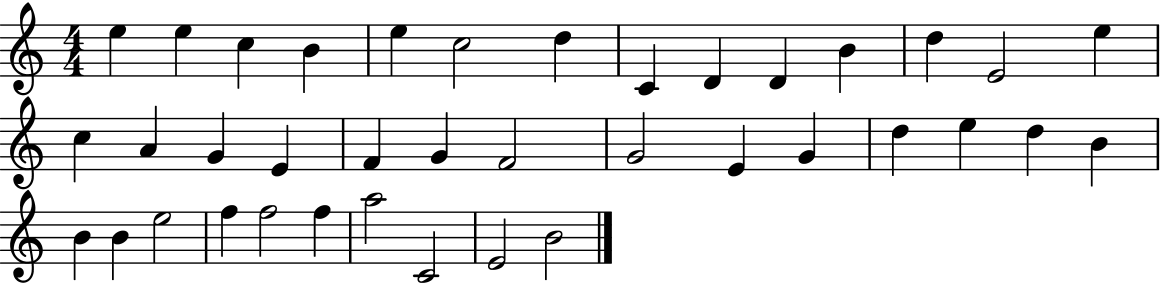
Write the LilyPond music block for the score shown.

{
  \clef treble
  \numericTimeSignature
  \time 4/4
  \key c \major
  e''4 e''4 c''4 b'4 | e''4 c''2 d''4 | c'4 d'4 d'4 b'4 | d''4 e'2 e''4 | \break c''4 a'4 g'4 e'4 | f'4 g'4 f'2 | g'2 e'4 g'4 | d''4 e''4 d''4 b'4 | \break b'4 b'4 e''2 | f''4 f''2 f''4 | a''2 c'2 | e'2 b'2 | \break \bar "|."
}